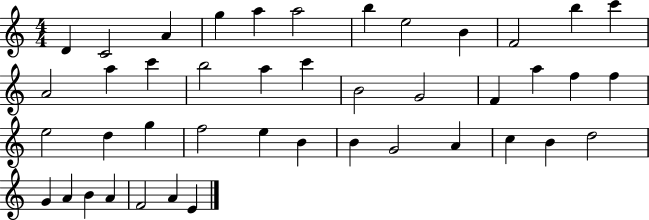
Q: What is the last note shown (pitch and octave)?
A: E4